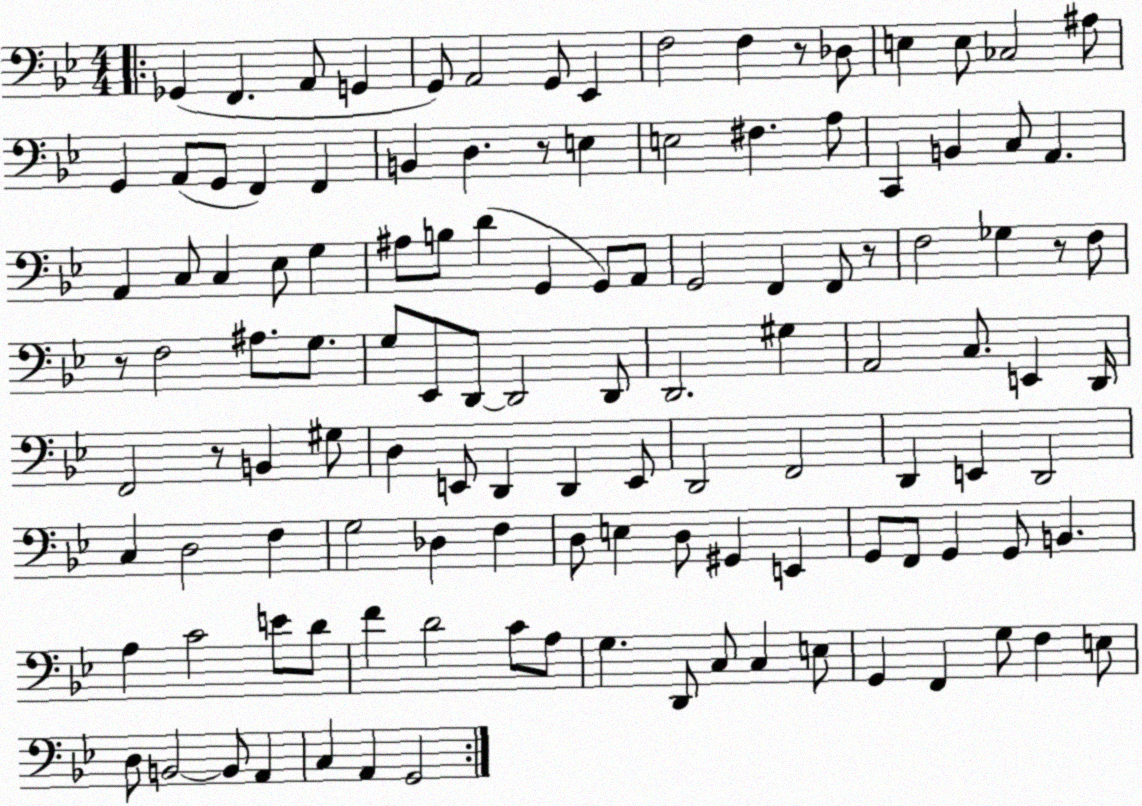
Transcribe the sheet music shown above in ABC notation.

X:1
T:
M:4/4
L:1/8
K:Bb clef=bass
|: (_G,,2 F,,3 A,, =G,,2 | G,,) A,,4 G,, E,,2 | F,4 F,2 z _D, | =E,2 =E, _C,4 ^A, |
G,,2 (A,, G,, F,,2) F,,2 | =B,,2 D,3 z =E,2 | =E,4 ^F,3 A, | C,,2 =B,,2 C, A,,3 |
A,,2 C, C,2 E, G,2 | ^A, =B, (D2 G,,2 G,,) =A,, | G,,4 F,,2 F,, z | F,4 _G,2 z F, |
z F,4 ^A,3/2 G,3/2 | G, E,, D,,- D,,4 D,, | D,,6 ^G,2 | A,,4 C,3/2 =E,,2 D,,/2 |
F,,4 z =B,,2 ^G, | D,2 =E,, D,,2 D,,2 =E,, | D,,4 F,,4 | D,,2 =E,,2 D,,4 |
C,2 D,4 F,2 | G,4 _D,2 F,2 | D, =E,2 D, ^G,,2 =E,,2 | G,, F,, G,,2 G,, =B,,3 |
A,2 C4 =E D | F2 D4 C A, | G,3 D,, C, C,2 =E, | G,,2 F,,2 G, F,2 =E, |
D, =B,,4- =B,, A,,2 | C,2 A,,2 G,,4 :|